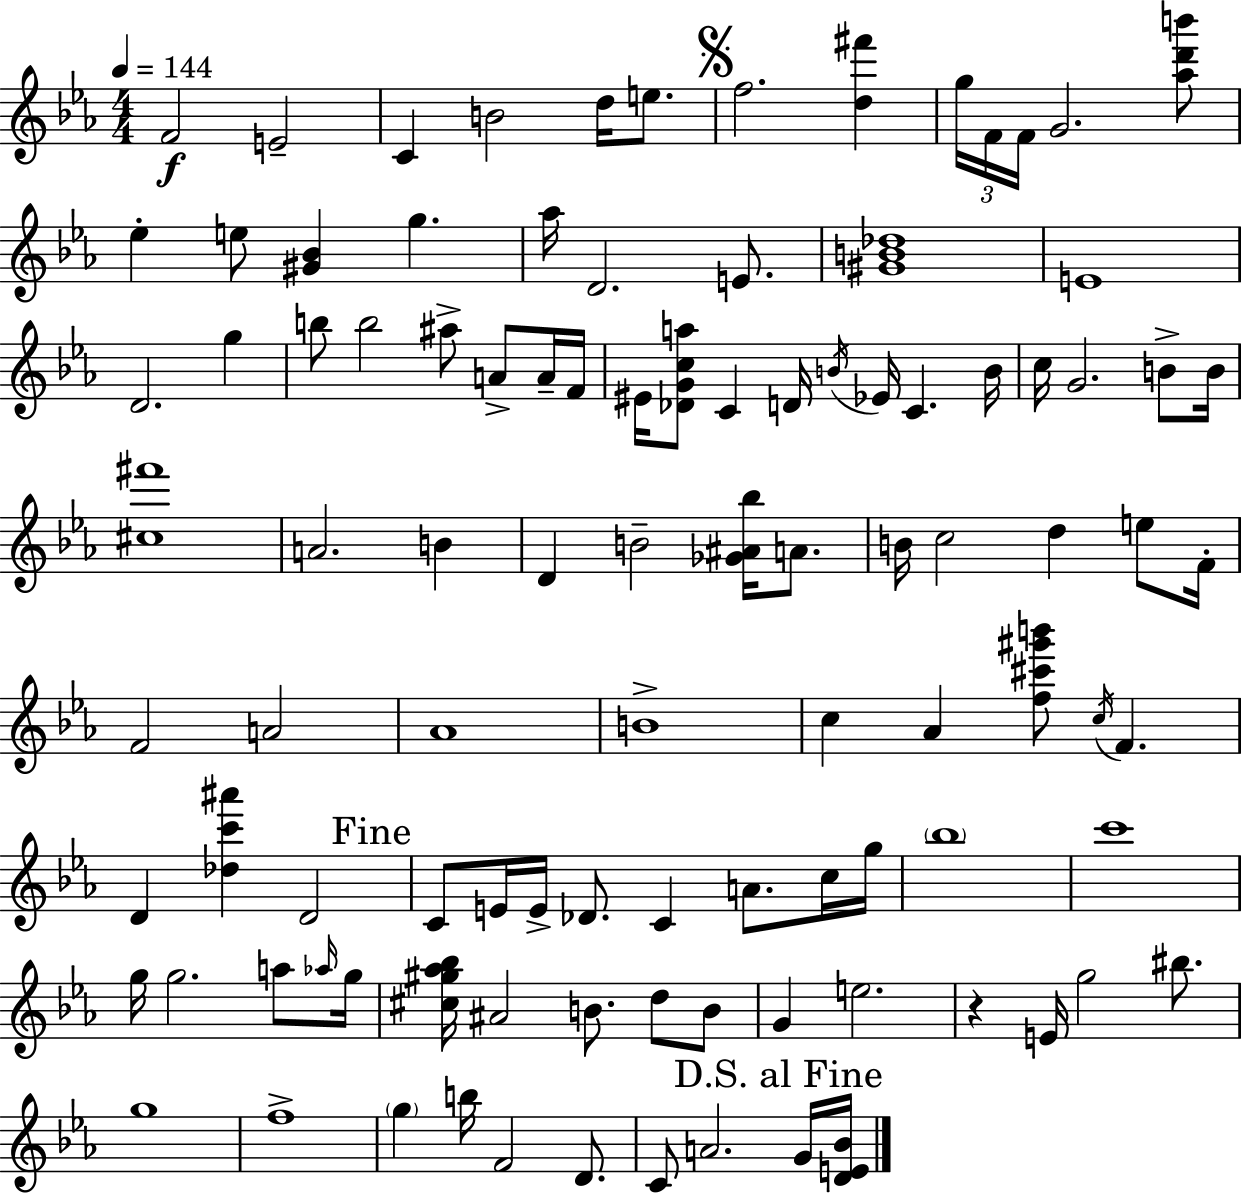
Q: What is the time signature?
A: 4/4